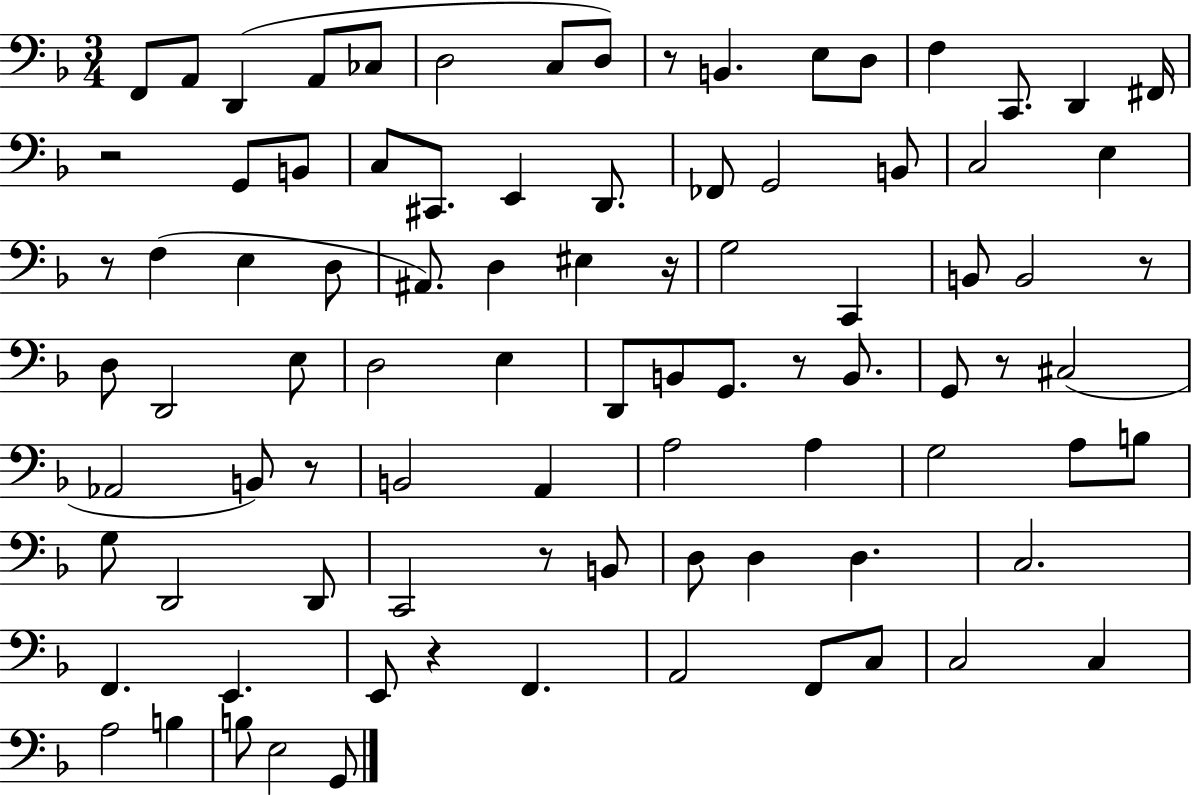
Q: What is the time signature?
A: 3/4